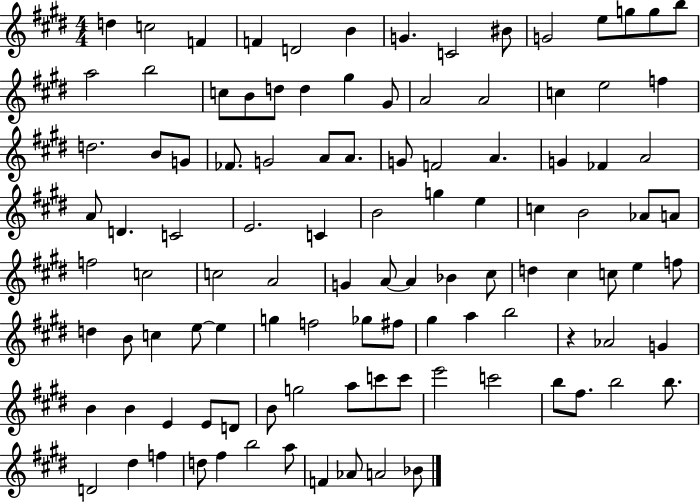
{
  \clef treble
  \numericTimeSignature
  \time 4/4
  \key e \major
  d''4 c''2 f'4 | f'4 d'2 b'4 | g'4. c'2 bis'8 | g'2 e''8 g''8 g''8 b''8 | \break a''2 b''2 | c''8 b'8 d''8 d''4 gis''4 gis'8 | a'2 a'2 | c''4 e''2 f''4 | \break d''2. b'8 g'8 | fes'8. g'2 a'8 a'8. | g'8 f'2 a'4. | g'4 fes'4 a'2 | \break a'8 d'4. c'2 | e'2. c'4 | b'2 g''4 e''4 | c''4 b'2 aes'8 a'8 | \break f''2 c''2 | c''2 a'2 | g'4 a'8~ a'4 bes'4 cis''8 | d''4 cis''4 c''8 e''4 f''8 | \break d''4 b'8 c''4 e''8~ e''4 | g''4 f''2 ges''8 fis''8 | gis''4 a''4 b''2 | r4 aes'2 g'4 | \break b'4 b'4 e'4 e'8 d'8 | b'8 g''2 a''8 c'''8 c'''8 | e'''2 c'''2 | b''8 fis''8. b''2 b''8. | \break d'2 dis''4 f''4 | d''8 fis''4 b''2 a''8 | f'4 aes'8 a'2 bes'8 | \bar "|."
}